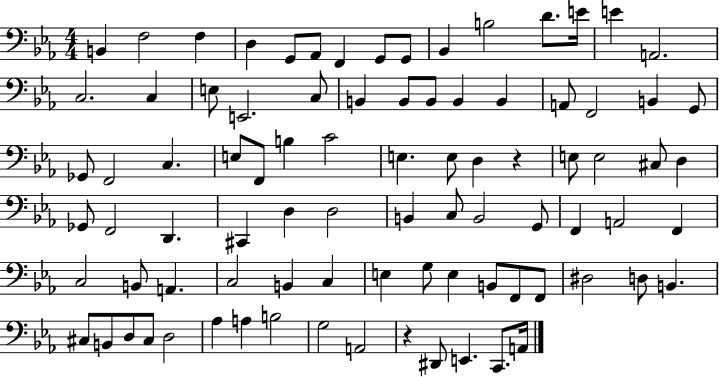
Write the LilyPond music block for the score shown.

{
  \clef bass
  \numericTimeSignature
  \time 4/4
  \key ees \major
  b,4 f2 f4 | d4 g,8 aes,8 f,4 g,8 g,8 | bes,4 b2 d'8. e'16 | e'4 a,2. | \break c2. c4 | e8 e,2. c8 | b,4 b,8 b,8 b,4 b,4 | a,8 f,2 b,4 g,8 | \break ges,8 f,2 c4. | e8 f,8 b4 c'2 | e4. e8 d4 r4 | e8 e2 cis8 d4 | \break ges,8 f,2 d,4. | cis,4 d4 d2 | b,4 c8 b,2 g,8 | f,4 a,2 f,4 | \break c2 b,8 a,4. | c2 b,4 c4 | e4 g8 e4 b,8 f,8 f,8 | dis2 d8 b,4. | \break cis8 b,8 d8 cis8 d2 | aes4 a4 b2 | g2 a,2 | r4 dis,8 e,4. c,8. a,16 | \break \bar "|."
}